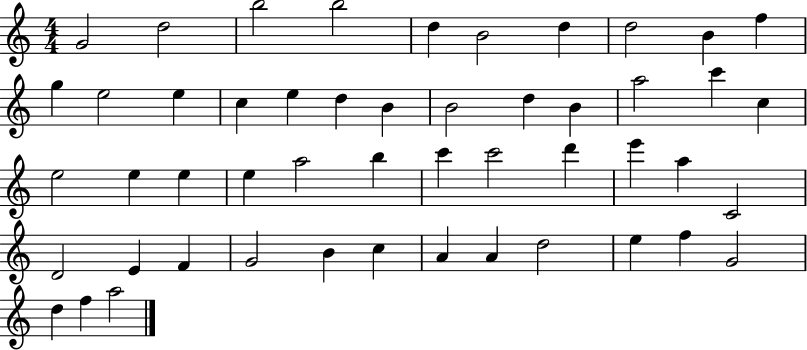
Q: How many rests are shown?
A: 0